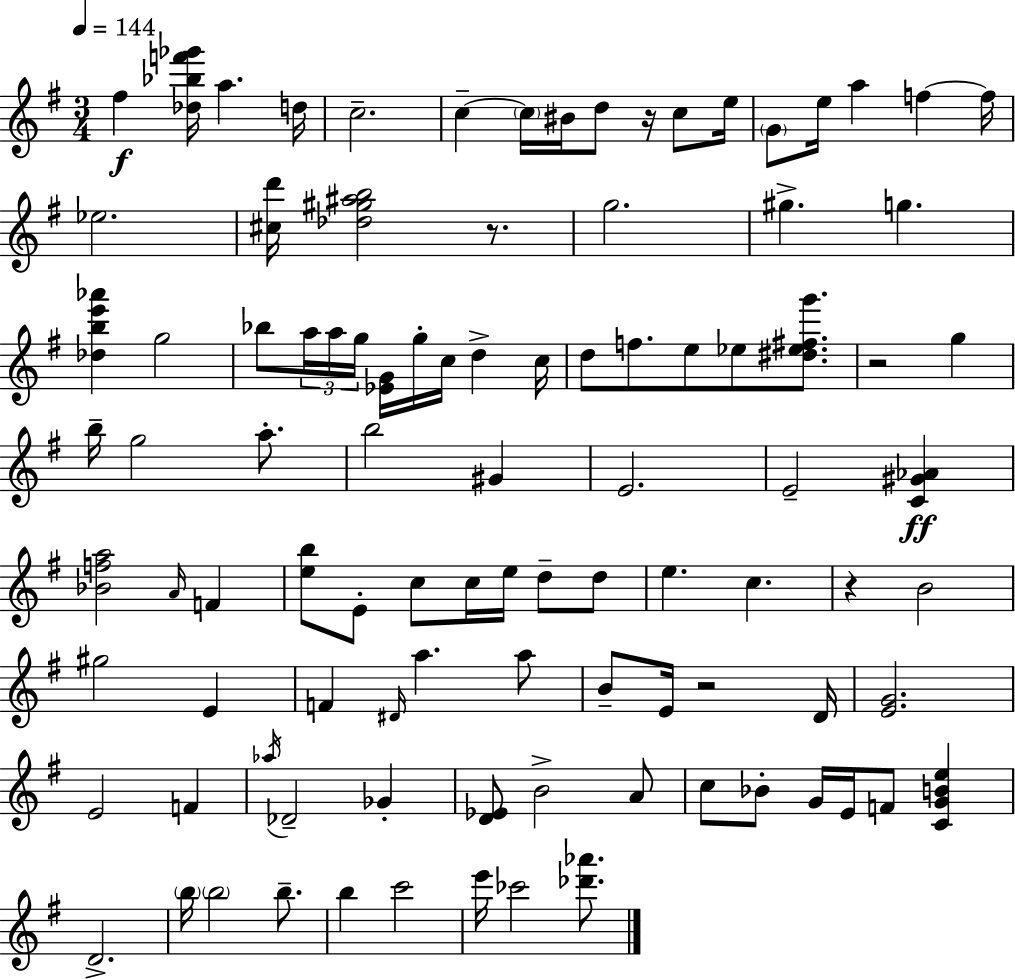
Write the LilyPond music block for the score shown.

{
  \clef treble
  \numericTimeSignature
  \time 3/4
  \key g \major
  \tempo 4 = 144
  fis''4\f <des'' bes'' f''' ges'''>16 a''4. d''16 | c''2.-- | c''4--~ \parenthesize c''16 bis'16 d''8 r16 c''8 e''16 | \parenthesize g'8 e''16 a''4 f''4~ f''16 | \break ees''2. | <cis'' d'''>16 <des'' gis'' ais'' b''>2 r8. | g''2. | gis''4.-> g''4. | \break <des'' b'' e''' aes'''>4 g''2 | bes''8 \tuplet 3/2 { a''16 a''16 g''16 } <ees' g'>16 g''16-. c''16 d''4-> c''16 | d''8 f''8. e''8 ees''8 <dis'' ees'' fis'' g'''>8. | r2 g''4 | \break b''16-- g''2 a''8.-. | b''2 gis'4 | e'2. | e'2-- <c' gis' aes'>4\ff | \break <bes' f'' a''>2 \grace { a'16 } f'4 | <e'' b''>8 e'8-. c''8 c''16 e''16 d''8-- d''8 | e''4. c''4. | r4 b'2 | \break gis''2 e'4 | f'4 \grace { dis'16 } a''4. a''8 | b'8-- e'16 r2 d'16 | <e' g'>2. | \break e'2 f'4 | \acciaccatura { aes''16 } des'2-- ges'4-. | <d' ees'>8 b'2-> a'8 | c''8 bes'8-. g'16 e'16 f'8 <c' g' b' e''>4 | \break d'2.-> | \parenthesize b''16 \parenthesize b''2 b''8.-- | b''4 c'''2 | e'''16 ces'''2 <des''' aes'''>8. | \break \bar "|."
}